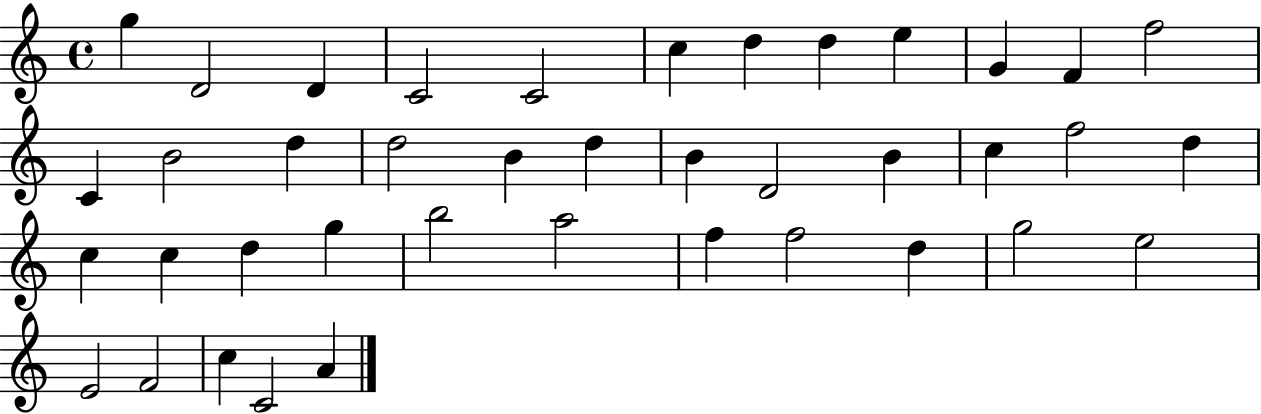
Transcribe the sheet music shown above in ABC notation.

X:1
T:
M:C
L:1/8
K:C
g2 D4 D2 | C4 C4 | c2 d2 d2 e2 | G2 F2 f4 |
C2 B4 d2 | d4 B2 d2 | B2 D4 B2 | c2 f4 d2 |
c2 c2 d2 g2 | b4 a4 | f2 f4 d2 | g4 e4 |
E4 F4 | c2 C4 A2 |]